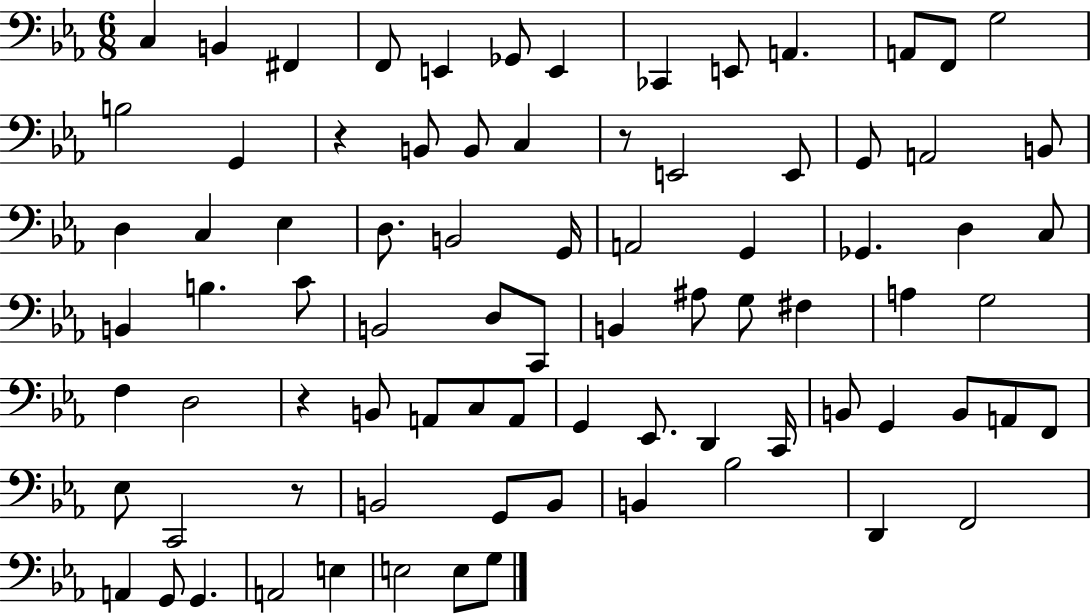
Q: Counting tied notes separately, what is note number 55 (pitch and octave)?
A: D2